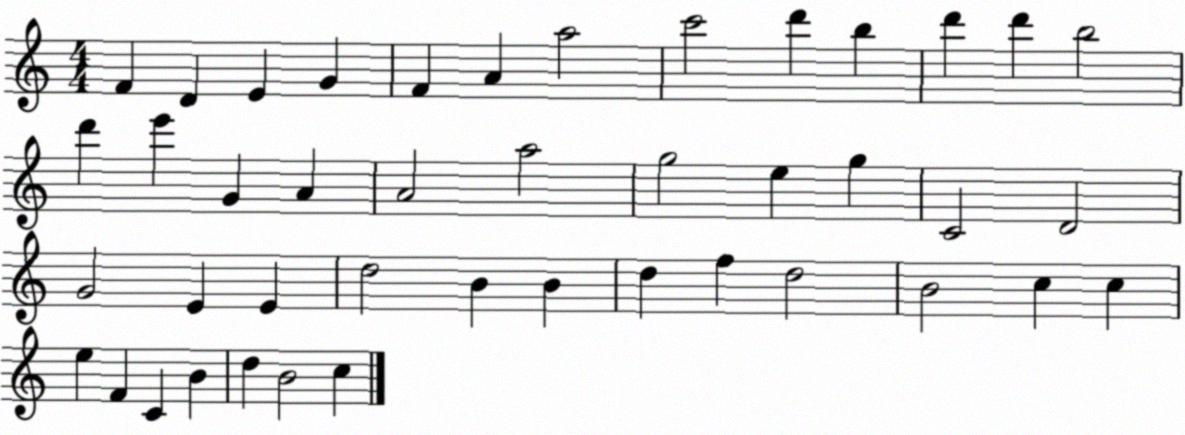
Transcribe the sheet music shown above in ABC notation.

X:1
T:
M:4/4
L:1/8
K:C
F2 D2 E2 G2 | F2 A2 a4 | c'4 d'2 b2 | d'2 d'2 b4 |
d'2 e'2 G2 A2 | A4 a4 | g4 e2 g2 | C4 D4 |
G4 E2 E2 | d4 B2 B2 | d2 f2 d4 | B4 c2 c2 |
e2 F2 C2 B2 | d2 B4 c2 |]